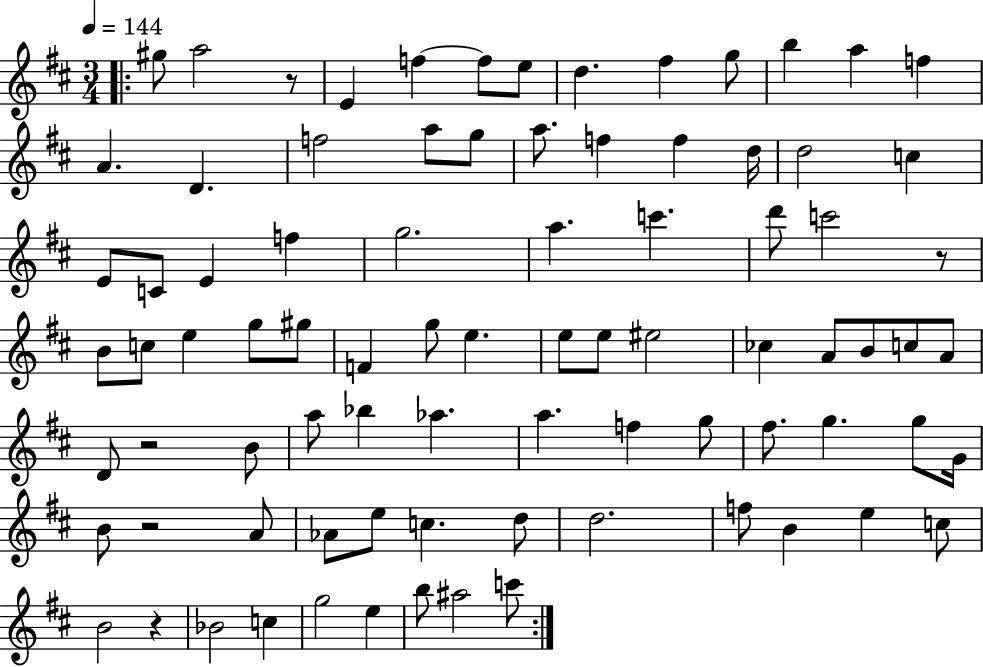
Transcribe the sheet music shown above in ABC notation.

X:1
T:
M:3/4
L:1/8
Q:1/4=144
K:D
|: ^g a4 z | E2 =f2- =f e | d3 f2 g | b2 a2 =f2 |
A3 D3 | =f4 a g | a3/2 =f2 =f2 d/2 | d4 =c2 |
E =C E2 =f2 | g6 | a3 =c'3 | d' =c'4 z |
B =c e2 g ^g | =F2 g e3 | e e ^e4 | _c2 A B =c A |
D z4 B | a _b2 _a3 | a3 =f2 g | f3/2 g3 g G/2 |
B z4 A | _A e =c3 d | d6 | =f B2 e2 =c |
B4 z2 | _B4 =c2 | g4 e2 | b ^a4 =c' :|